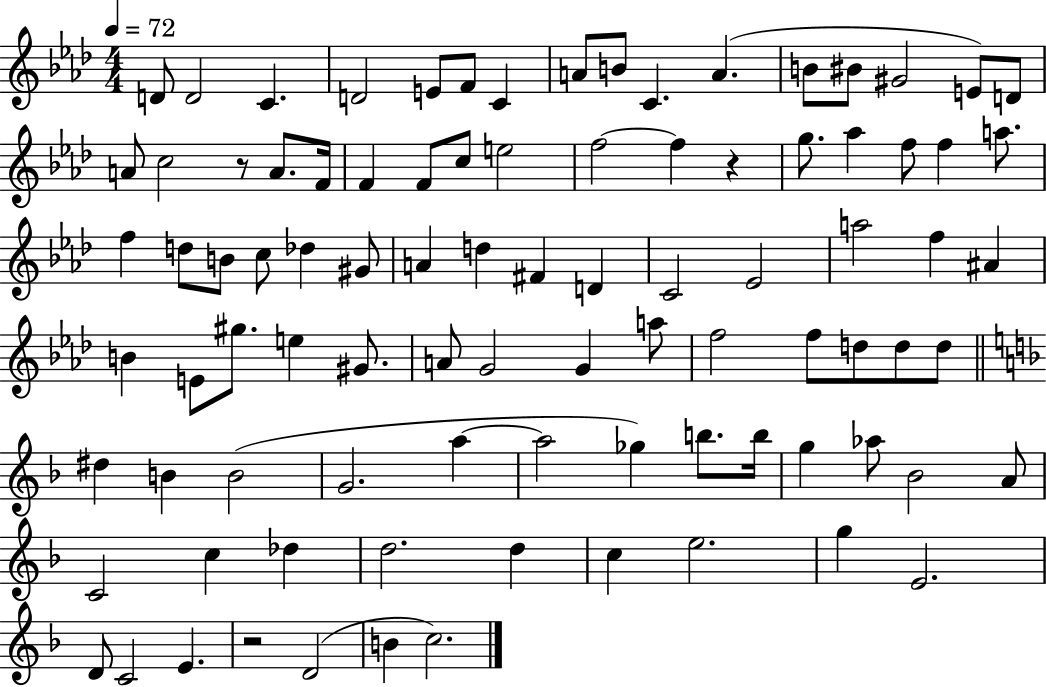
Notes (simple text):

D4/e D4/h C4/q. D4/h E4/e F4/e C4/q A4/e B4/e C4/q. A4/q. B4/e B#4/e G#4/h E4/e D4/e A4/e C5/h R/e A4/e. F4/s F4/q F4/e C5/e E5/h F5/h F5/q R/q G5/e. Ab5/q F5/e F5/q A5/e. F5/q D5/e B4/e C5/e Db5/q G#4/e A4/q D5/q F#4/q D4/q C4/h Eb4/h A5/h F5/q A#4/q B4/q E4/e G#5/e. E5/q G#4/e. A4/e G4/h G4/q A5/e F5/h F5/e D5/e D5/e D5/e D#5/q B4/q B4/h G4/h. A5/q A5/h Gb5/q B5/e. B5/s G5/q Ab5/e Bb4/h A4/e C4/h C5/q Db5/q D5/h. D5/q C5/q E5/h. G5/q E4/h. D4/e C4/h E4/q. R/h D4/h B4/q C5/h.